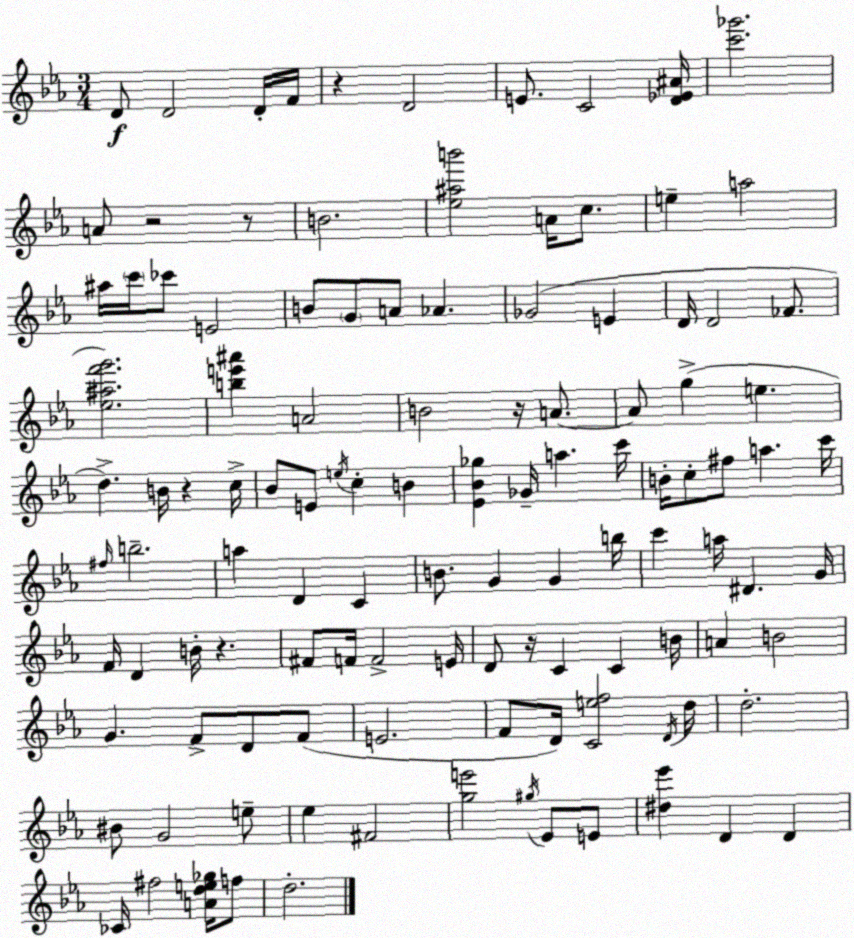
X:1
T:
M:3/4
L:1/8
K:Cm
!f!D D4 .D/2 F/2 | z2 D4 | =E3/2 C4 [D_E^A]/2 | [c'_g']6 |
=A z4 z | =B6 | [e^a=b']4 =A/2 c3/2 | !tenuto!=e2 =a4 |
^a/2 c'/2 _c' =E4 | =B G =A _A3 | (_G4 =E2 | D/2 D4 _F3/2 |
[e^af'g']6) | [=b=e'^a']2 =A4 | =B4 z/2 =A3/2- | =A (!accent!g2 =e3 |
!accent!d3) =B/2 z2 !accent!c/2 | B =E {/=e/2} .c2 =B2 | [EB_g]2 !tenuto!_G/2 =a3 c'/2 | .=B/2 .c ^f =a3 c'/2 |
{^f/2} !tenuto!=b6 | =a2 D2 C2 | =B3/2 G2 G2 =b/2 | c'2 =a/2 ^D3 G/2 |
F/2 D2 .=B/2 z3 | ^F =F/2 !accent!=F4 =E/2 | D z/2 C2 C2 =B/2 | =A2 =B4 |
G3 !accent!F D (F | =E6 | F D/2) [C=ef]4 {/D/2} d/2 | .d6 |
^B G4 !tenuto!=e | e2 ^F4 | [g=e']4 {/^g/2} _E =E | [^de']2 =D2 =D2 |
_C/2 ^f4 [=Ad=e_g]/2 =f | .d6 |]